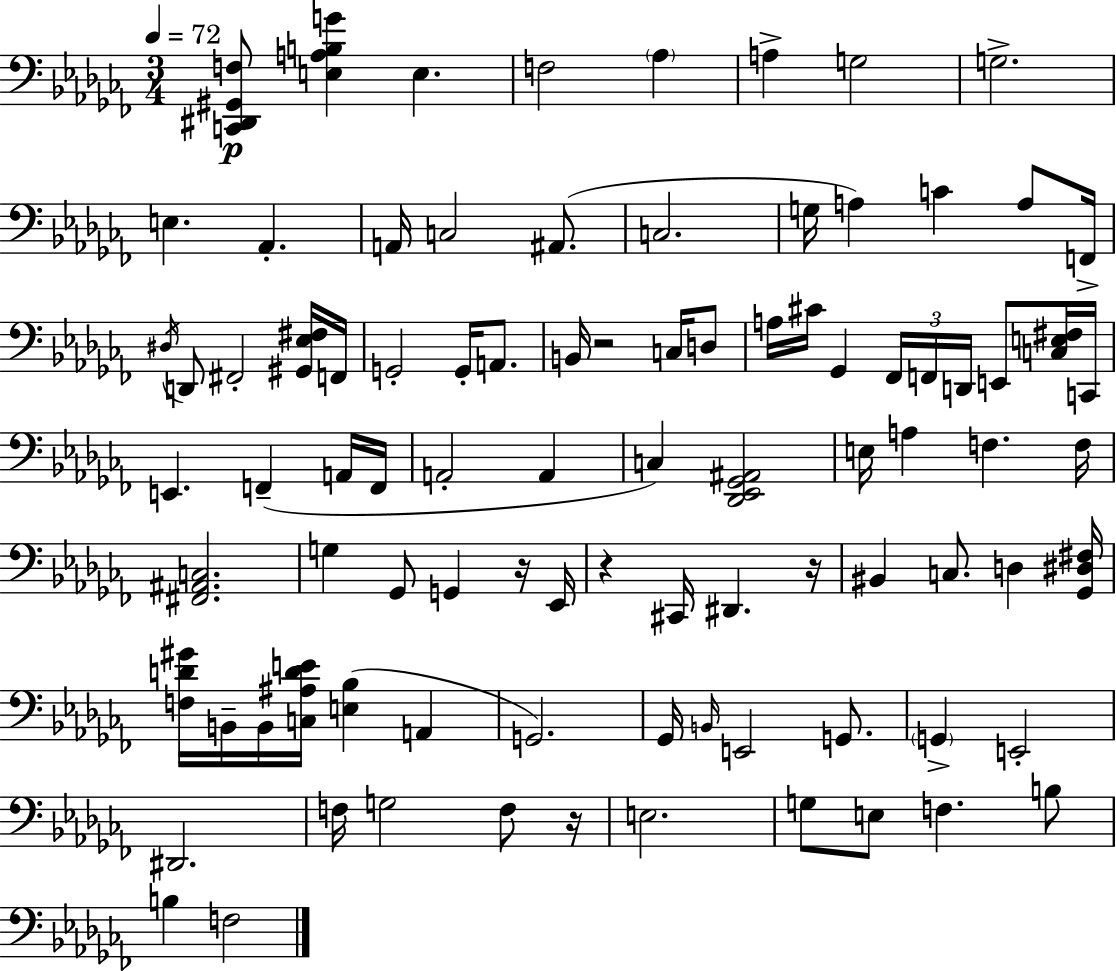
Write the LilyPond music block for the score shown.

{
  \clef bass
  \numericTimeSignature
  \time 3/4
  \key aes \minor
  \tempo 4 = 72
  <c, dis, gis, f>8\p <e a b g'>4 e4. | f2 \parenthesize aes4 | a4-> g2 | g2.-> | \break e4. aes,4.-. | a,16 c2 ais,8.( | c2. | g16 a4) c'4 a8 f,16-> | \break \acciaccatura { dis16 } d,8 fis,2-. <gis, ees fis>16 f,16 | g,2-. g,16-. a,8. | b,16 r2 c16 d8 | a16 cis'16 ges,4 \tuplet 3/2 { fes,16 f,16 d,16 } e,8 <c e fis>16 c,16 | \break e,4. f,4--( a,16 f,16 | a,2-. a,4 | c4) <des, ees, ges, ais,>2 | e16 a4 f4. f16 | \break <fis, ais, c>2. | g4 ges,8 g,4 r16 ees,16 | r4 cis,16 dis,4. r16 | bis,4 c8. d4 <ges, dis fis>16 | \break <f d' gis'>16 b,16-- b,16 <c ais d' e'>16 <e bes>4( a,4 | g,2.) | ges,16 \grace { b,16 } e,2 g,8. | \parenthesize g,4-> e,2-. | \break dis,2. | f16 g2 f8 r16 | e2. | g8 e8 f4. b8 | \break b4 f2 | \bar "|."
}